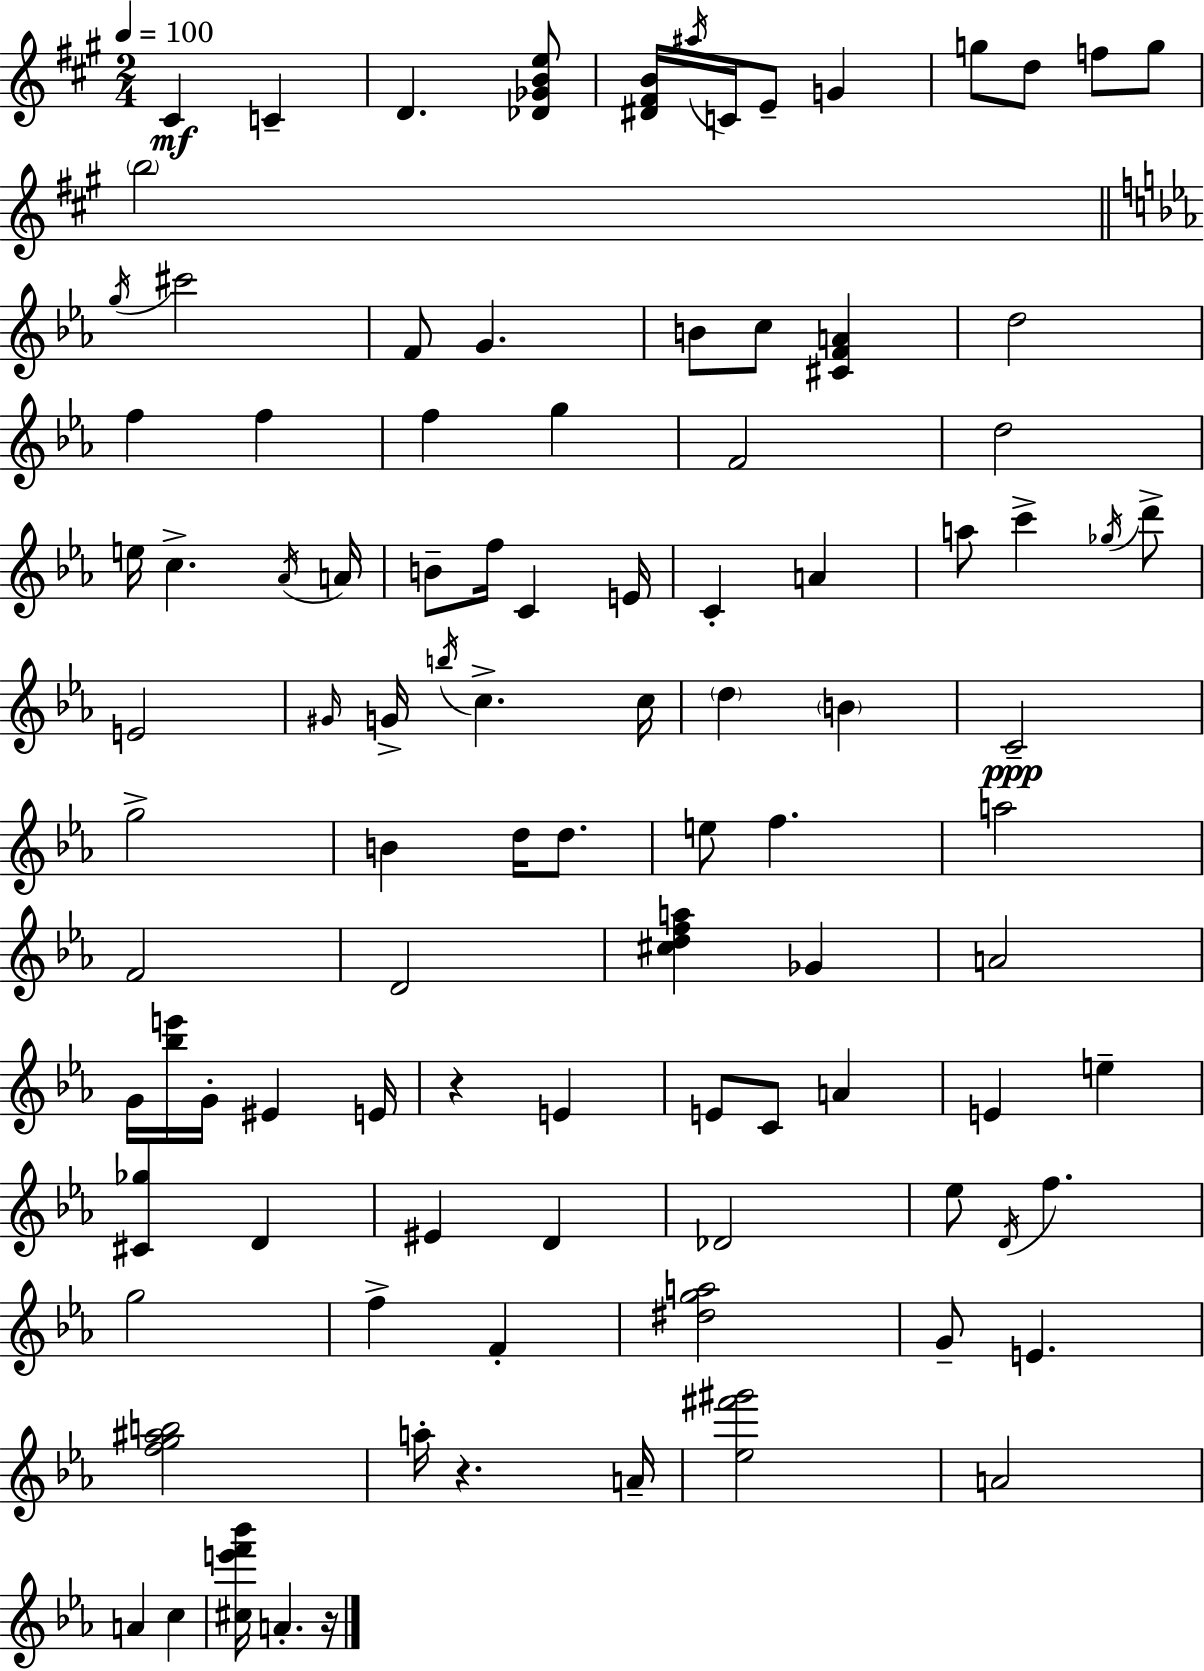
{
  \clef treble
  \numericTimeSignature
  \time 2/4
  \key a \major
  \tempo 4 = 100
  cis'4\mf c'4-- | d'4. <des' ges' b' e''>8 | <dis' fis' b'>16 \acciaccatura { ais''16 } c'16 e'8-- g'4 | g''8 d''8 f''8 g''8 | \break \parenthesize b''2 | \bar "||" \break \key c \minor \acciaccatura { g''16 } cis'''2 | f'8 g'4. | b'8 c''8 <cis' f' a'>4 | d''2 | \break f''4 f''4 | f''4 g''4 | f'2 | d''2 | \break e''16 c''4.-> \acciaccatura { aes'16 } a'16 | b'8-- f''16 c'4 e'16 | c'4-. a'4 | a''8 c'''4-> \acciaccatura { ges''16 } d'''8-> | \break e'2 | \grace { gis'16 } g'16-> \acciaccatura { b''16 } c''4.-> c''16 | \parenthesize d''4 \parenthesize b'4 | c'2--\ppp | \break g''2-> | b'4 d''16 d''8. | e''8 f''4. | a''2 | \break f'2 | d'2 | <cis'' d'' f'' a''>4 ges'4 | a'2 | \break g'16 <bes'' e'''>16 g'16-. eis'4 e'16 | r4 e'4 | e'8 c'8 a'4 | e'4 e''4-- | \break <cis' ges''>4 d'4 | eis'4 d'4 | des'2 | ees''8 \acciaccatura { d'16 } f''4. | \break g''2 | f''4-> f'4-. | <dis'' g'' a''>2 | g'8-- e'4. | \break <f'' g'' ais'' b''>2 | a''16-. r4. a'16-- | <ees'' fis''' gis'''>2 | a'2 | \break a'4 c''4 | <cis'' e''' f''' bes'''>16 a'4.-. r16 | \bar "|."
}